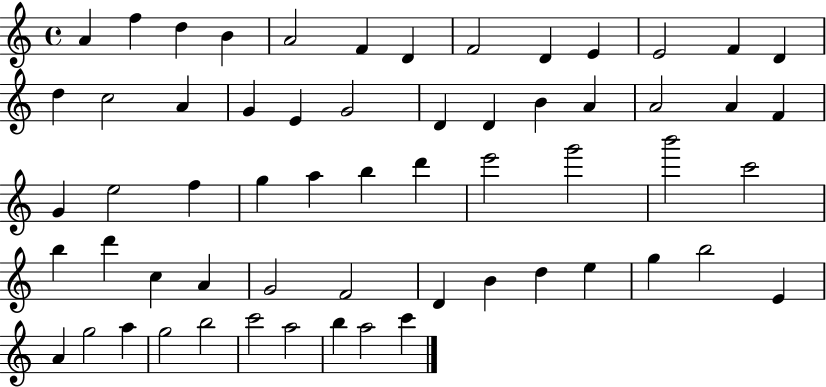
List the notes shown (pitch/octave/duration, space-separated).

A4/q F5/q D5/q B4/q A4/h F4/q D4/q F4/h D4/q E4/q E4/h F4/q D4/q D5/q C5/h A4/q G4/q E4/q G4/h D4/q D4/q B4/q A4/q A4/h A4/q F4/q G4/q E5/h F5/q G5/q A5/q B5/q D6/q E6/h G6/h B6/h C6/h B5/q D6/q C5/q A4/q G4/h F4/h D4/q B4/q D5/q E5/q G5/q B5/h E4/q A4/q G5/h A5/q G5/h B5/h C6/h A5/h B5/q A5/h C6/q